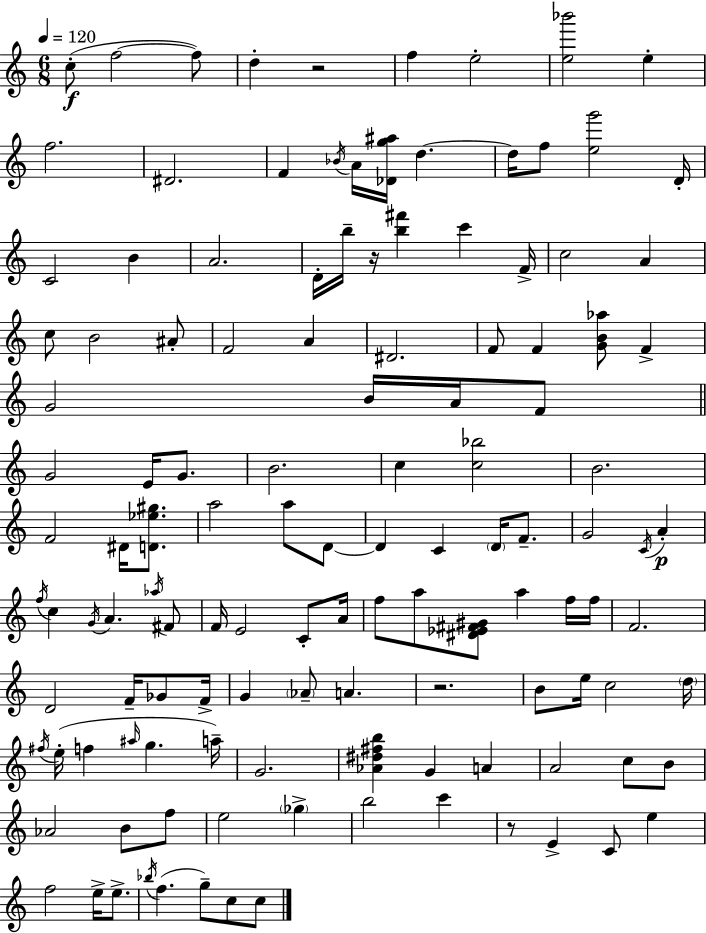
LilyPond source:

{
  \clef treble
  \numericTimeSignature
  \time 6/8
  \key a \minor
  \tempo 4 = 120
  c''8-.(\f f''2~ f''8) | d''4-. r2 | f''4 e''2-. | <e'' bes'''>2 e''4-. | \break f''2. | dis'2. | f'4 \acciaccatura { bes'16 } a'16 <des' g'' ais''>16 d''4.~ | d''16 f''8 <e'' g'''>2 d'16-. | \break c'2 b'4 | a'2. | d'16-. b''16-- r16 <b'' fis'''>4 c'''4 f'16-> | c''2 a'4 | \break c''8 b'2 ais'8-. | f'2 a'4 | dis'2. | f'8 f'4 <g' b' aes''>8 f'4-> | \break g'2 b'16 a'16 f'8 | \bar "||" \break \key c \major g'2 e'16 g'8. | b'2. | c''4 <c'' bes''>2 | b'2. | \break f'2 dis'16 <d' ees'' gis''>8. | a''2 a''8 d'8~ | d'4 c'4 \parenthesize d'16 f'8.-- | g'2 \acciaccatura { c'16 }\p a'4-. | \break \acciaccatura { f''16 } c''4 \acciaccatura { g'16 } a'4. \acciaccatura { aes''16 } fis'8 | f'16 e'2 c'8-. a'16 | f''8 a''8 <dis' ees' fis' gis'>8 a''4 f''16 f''16 | f'2. | \break d'2 f'16-- ges'8 f'16-> | g'4 \parenthesize aes'8-- a'4. | r2. | b'8 e''16 c''2 \parenthesize d''16 | \break \acciaccatura { fis''16 }( e''16-. f''4 \grace { ais''16 } g''4. a''16--) | g'2. | <aes' dis'' fis'' b''>4 g'4 a'4 | a'2 c''8 b'8 | \break aes'2 b'8 f''8 | e''2 \parenthesize ges''4-> | b''2 c'''4 | r8 e'4-> c'8 e''4 | \break f''2 e''16-> e''8.-> | \acciaccatura { bes''16 }( f''4. g''8--) c''8 c''8 | \bar "|."
}